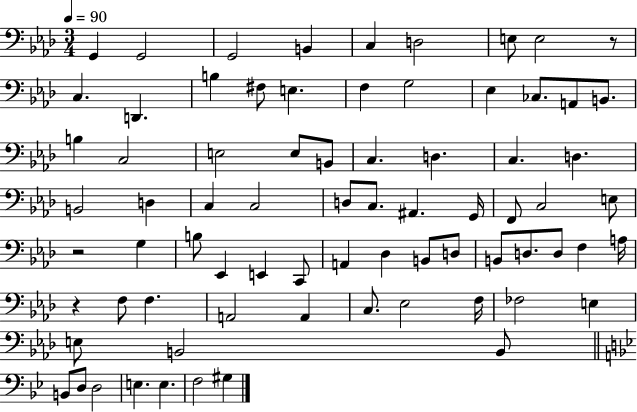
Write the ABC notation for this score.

X:1
T:
M:3/4
L:1/8
Q:1/4=90
K:Ab clef=bass
G,,2 G,,4 | G,,4 =B,,2 | C,2 =D,4 | =E, =E,4 z |
C,3 =D,,3 | =B,2 ^F, =E,3 | F,2 G,4 | E,2 _C,3/2 =A,, =B,,3/2 |
=B,2 C,4 | =E,4 =E, =B,, | C,3 =D,3 | C,3 =D,3 |
=B,,4 =D,2 | C,2 C,4 | =D, C,3/2 ^A,,3 G,,/2 | F,, C,4 =E, |
z4 G,2 | =B, E,,2 =E,,2 C,, | =A,,2 D,2 =B,, =D, | =B,, =D,3/2 =D, F,2 =A,/2 |
z2 F, F,3 | =A,,4 =A,,2 | C,3/2 E,4 F,/2 | _F,4 =E,2 |
=E, =B,,4 =B,, ||
K:Gm clef=bass
=B,, D, D,4 | =E,3 =E,3 | F,4 ^G,2 |]